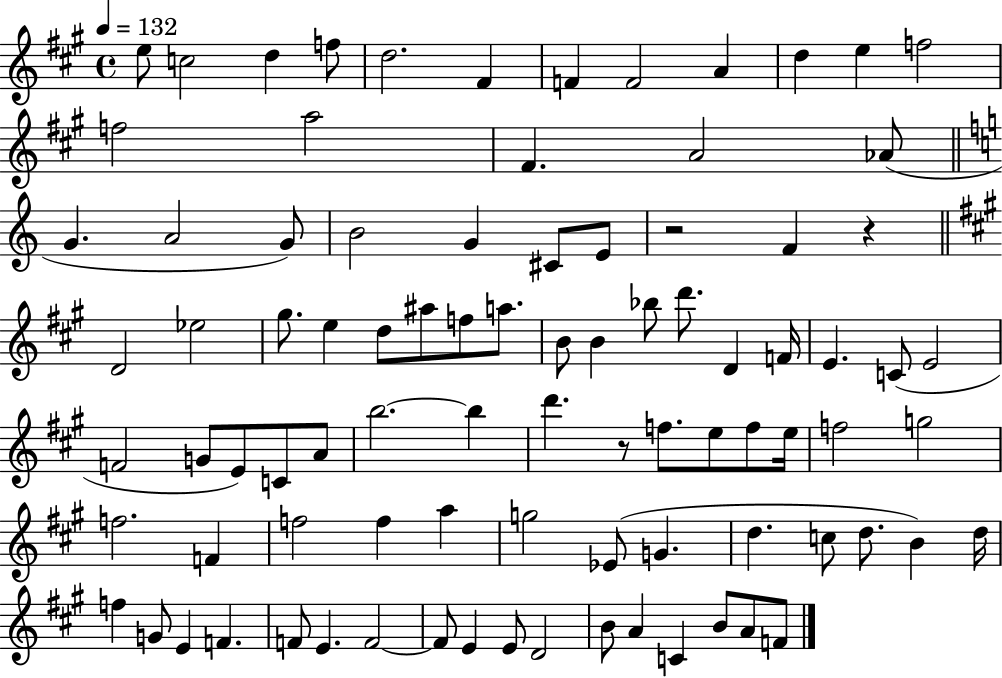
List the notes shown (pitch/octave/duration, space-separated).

E5/e C5/h D5/q F5/e D5/h. F#4/q F4/q F4/h A4/q D5/q E5/q F5/h F5/h A5/h F#4/q. A4/h Ab4/e G4/q. A4/h G4/e B4/h G4/q C#4/e E4/e R/h F4/q R/q D4/h Eb5/h G#5/e. E5/q D5/e A#5/e F5/e A5/e. B4/e B4/q Bb5/e D6/e. D4/q F4/s E4/q. C4/e E4/h F4/h G4/e E4/e C4/e A4/e B5/h. B5/q D6/q. R/e F5/e. E5/e F5/e E5/s F5/h G5/h F5/h. F4/q F5/h F5/q A5/q G5/h Eb4/e G4/q. D5/q. C5/e D5/e. B4/q D5/s F5/q G4/e E4/q F4/q. F4/e E4/q. F4/h F4/e E4/q E4/e D4/h B4/e A4/q C4/q B4/e A4/e F4/e